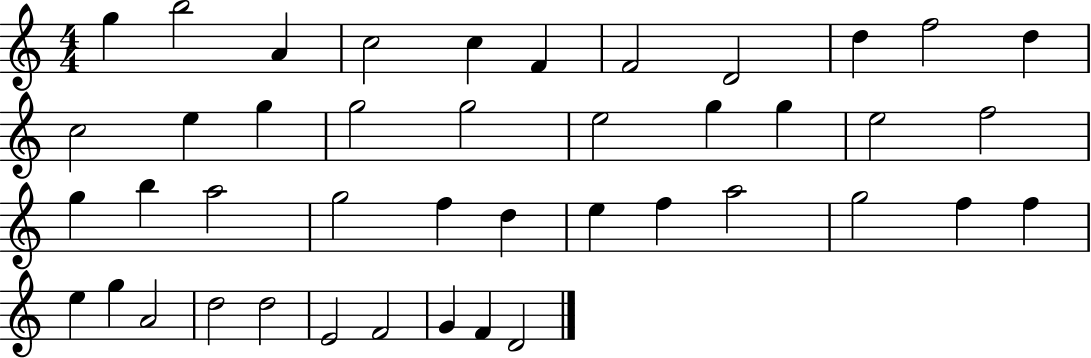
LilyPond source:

{
  \clef treble
  \numericTimeSignature
  \time 4/4
  \key c \major
  g''4 b''2 a'4 | c''2 c''4 f'4 | f'2 d'2 | d''4 f''2 d''4 | \break c''2 e''4 g''4 | g''2 g''2 | e''2 g''4 g''4 | e''2 f''2 | \break g''4 b''4 a''2 | g''2 f''4 d''4 | e''4 f''4 a''2 | g''2 f''4 f''4 | \break e''4 g''4 a'2 | d''2 d''2 | e'2 f'2 | g'4 f'4 d'2 | \break \bar "|."
}